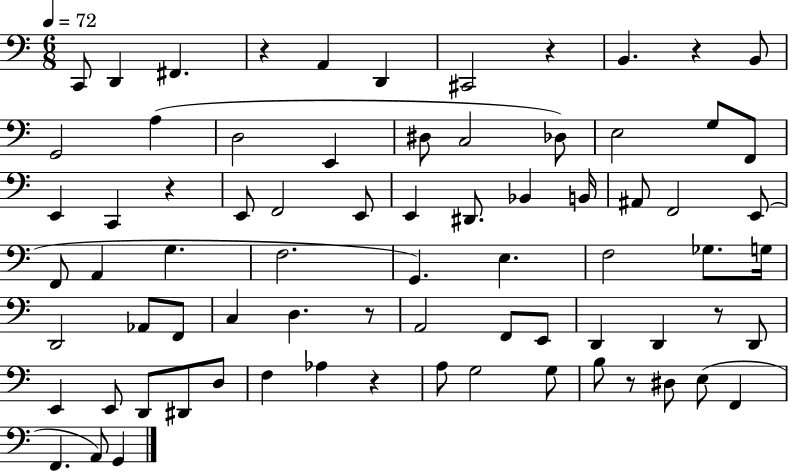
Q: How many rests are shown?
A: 8